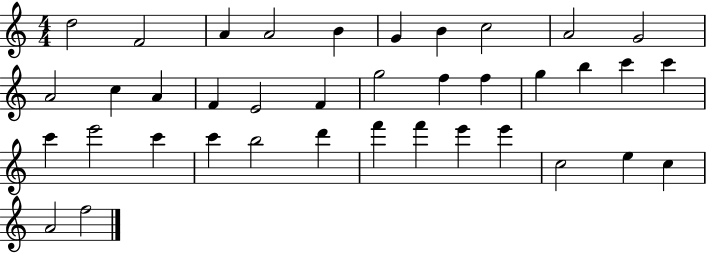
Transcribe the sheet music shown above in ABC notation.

X:1
T:
M:4/4
L:1/8
K:C
d4 F4 | A2 A4 B2 | G2 B2 c4 | A4 G4 |
A4 c2 A2 | F2 E4 F2 | g4 f2 f2 | g2 b2 c'2 c'2 |
c'2 e'4 c'2 | c'2 b4 d'2 | f'2 f'2 e'2 e'2 | c4 e2 c2 |
A4 f4 |]